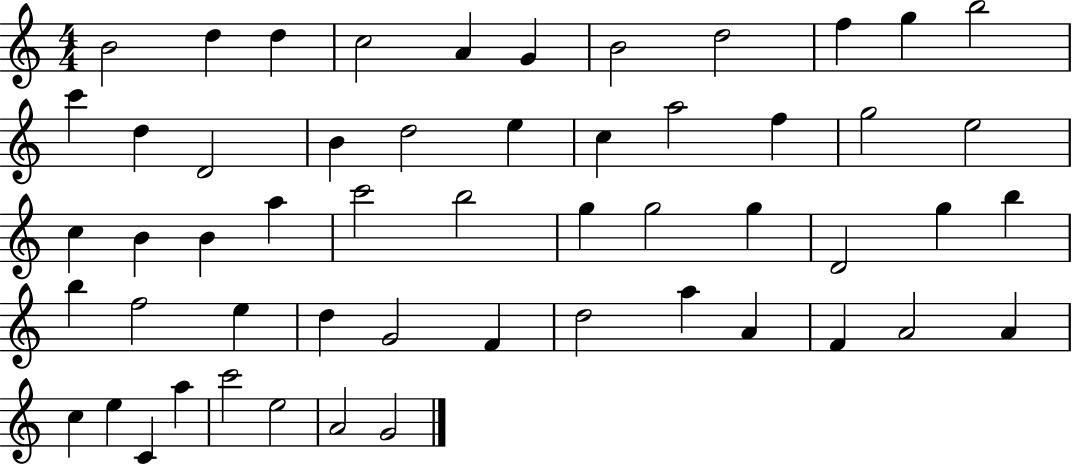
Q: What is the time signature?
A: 4/4